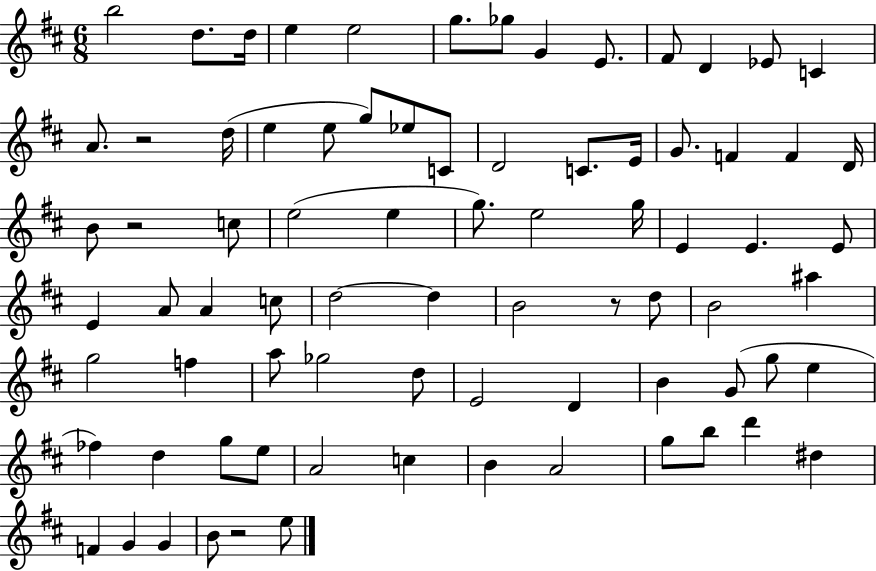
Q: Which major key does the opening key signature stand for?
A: D major